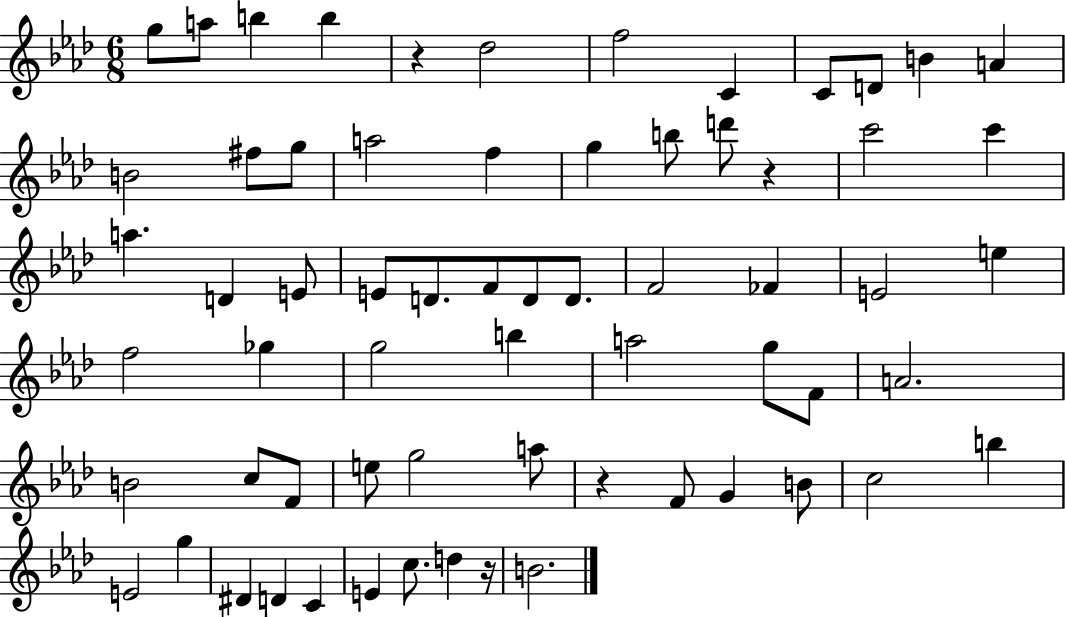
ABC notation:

X:1
T:
M:6/8
L:1/8
K:Ab
g =a =b2 =b2 | z2 d4 | f4 C2 | C =D =B2 =A2 |
=B4 ^f g | =a4 f2 | g2 =b =d' z2 | c'4 c'2 |
=a3 =D2 =E | =E =D3/2 F =D =D3/2 | F4 _F2 | =E4 =e2 |
f4 _g2 | g4 =b2 | =a4 g F | =A6 |
=B4 c F | =e g4 =a | z2 F G2 =B | c4 =b2 |
=E4 g2 | ^D2 =D2 C2 | =E2 c3/2 =d2 z/2 | =B6 |]